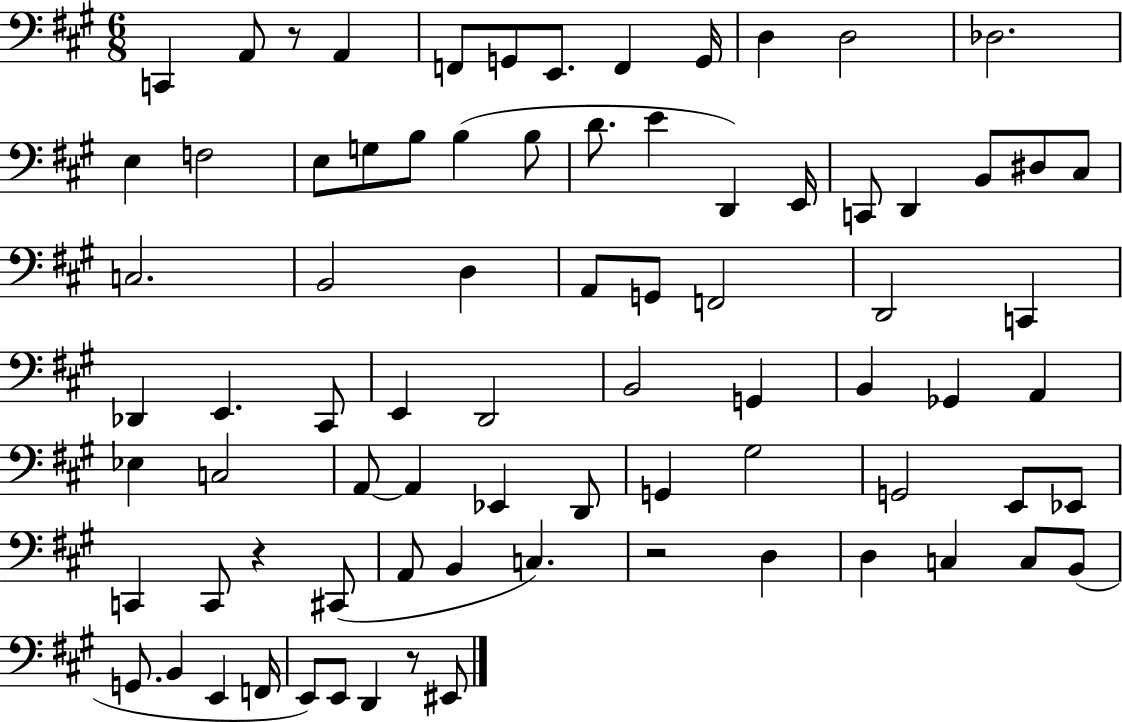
C2/q A2/e R/e A2/q F2/e G2/e E2/e. F2/q G2/s D3/q D3/h Db3/h. E3/q F3/h E3/e G3/e B3/e B3/q B3/e D4/e. E4/q D2/q E2/s C2/e D2/q B2/e D#3/e C#3/e C3/h. B2/h D3/q A2/e G2/e F2/h D2/h C2/q Db2/q E2/q. C#2/e E2/q D2/h B2/h G2/q B2/q Gb2/q A2/q Eb3/q C3/h A2/e A2/q Eb2/q D2/e G2/q G#3/h G2/h E2/e Eb2/e C2/q C2/e R/q C#2/e A2/e B2/q C3/q. R/h D3/q D3/q C3/q C3/e B2/e G2/e. B2/q E2/q F2/s E2/e E2/e D2/q R/e E#2/e